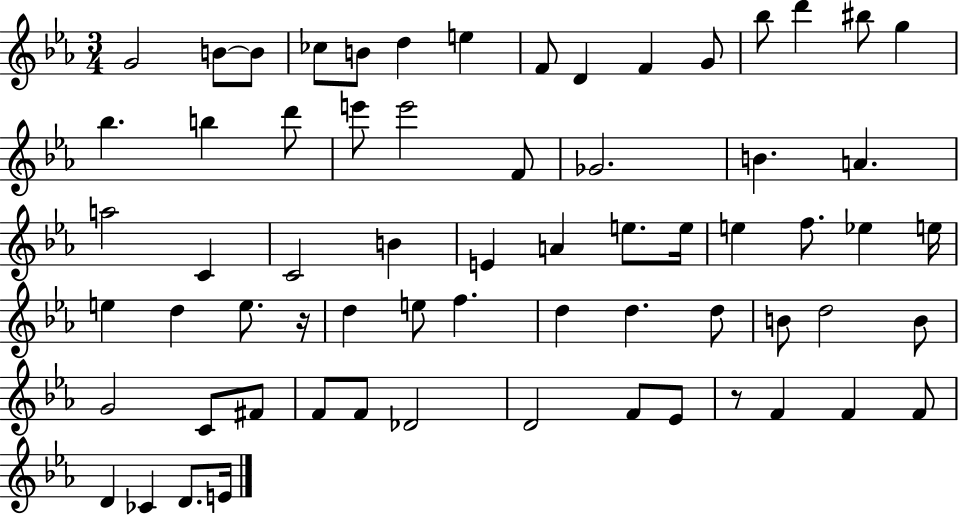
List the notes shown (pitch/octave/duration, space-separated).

G4/h B4/e B4/e Cb5/e B4/e D5/q E5/q F4/e D4/q F4/q G4/e Bb5/e D6/q B#5/e G5/q Bb5/q. B5/q D6/e E6/e E6/h F4/e Gb4/h. B4/q. A4/q. A5/h C4/q C4/h B4/q E4/q A4/q E5/e. E5/s E5/q F5/e. Eb5/q E5/s E5/q D5/q E5/e. R/s D5/q E5/e F5/q. D5/q D5/q. D5/e B4/e D5/h B4/e G4/h C4/e F#4/e F4/e F4/e Db4/h D4/h F4/e Eb4/e R/e F4/q F4/q F4/e D4/q Cb4/q D4/e. E4/s